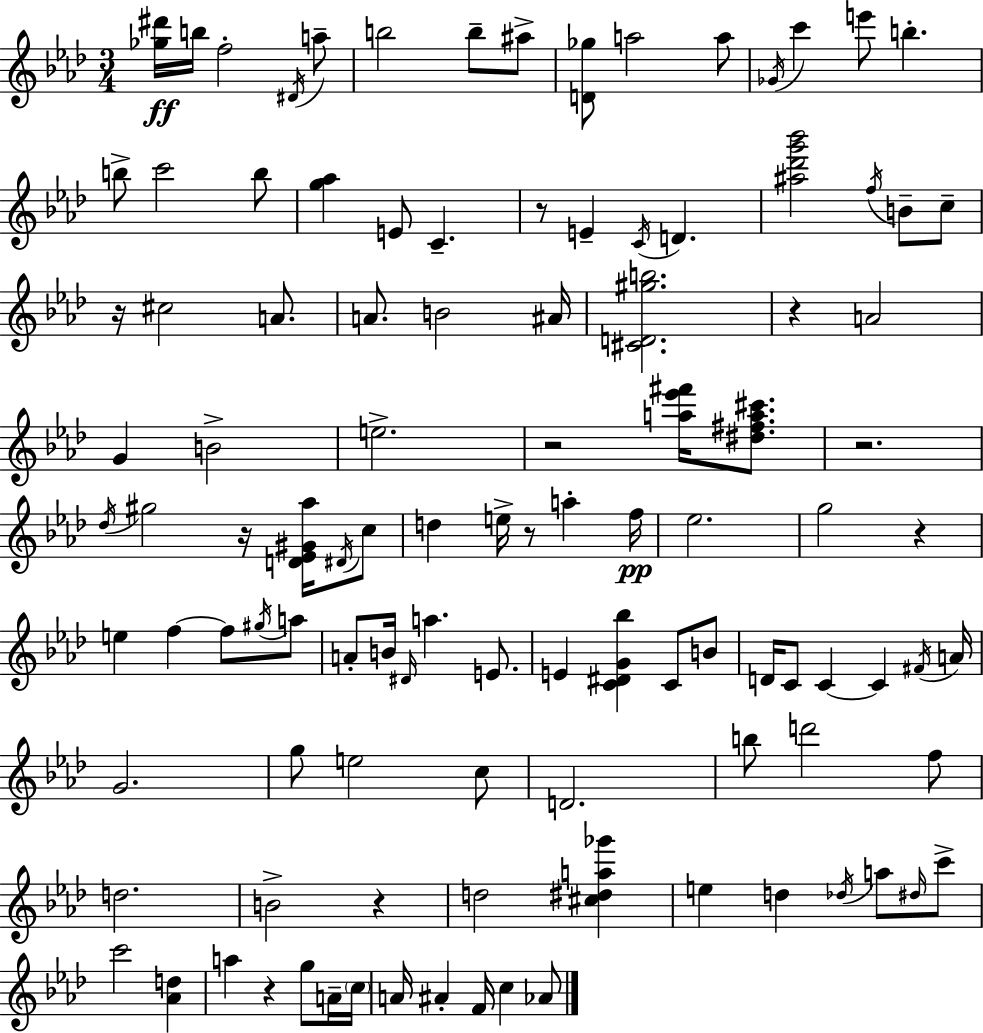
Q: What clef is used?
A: treble